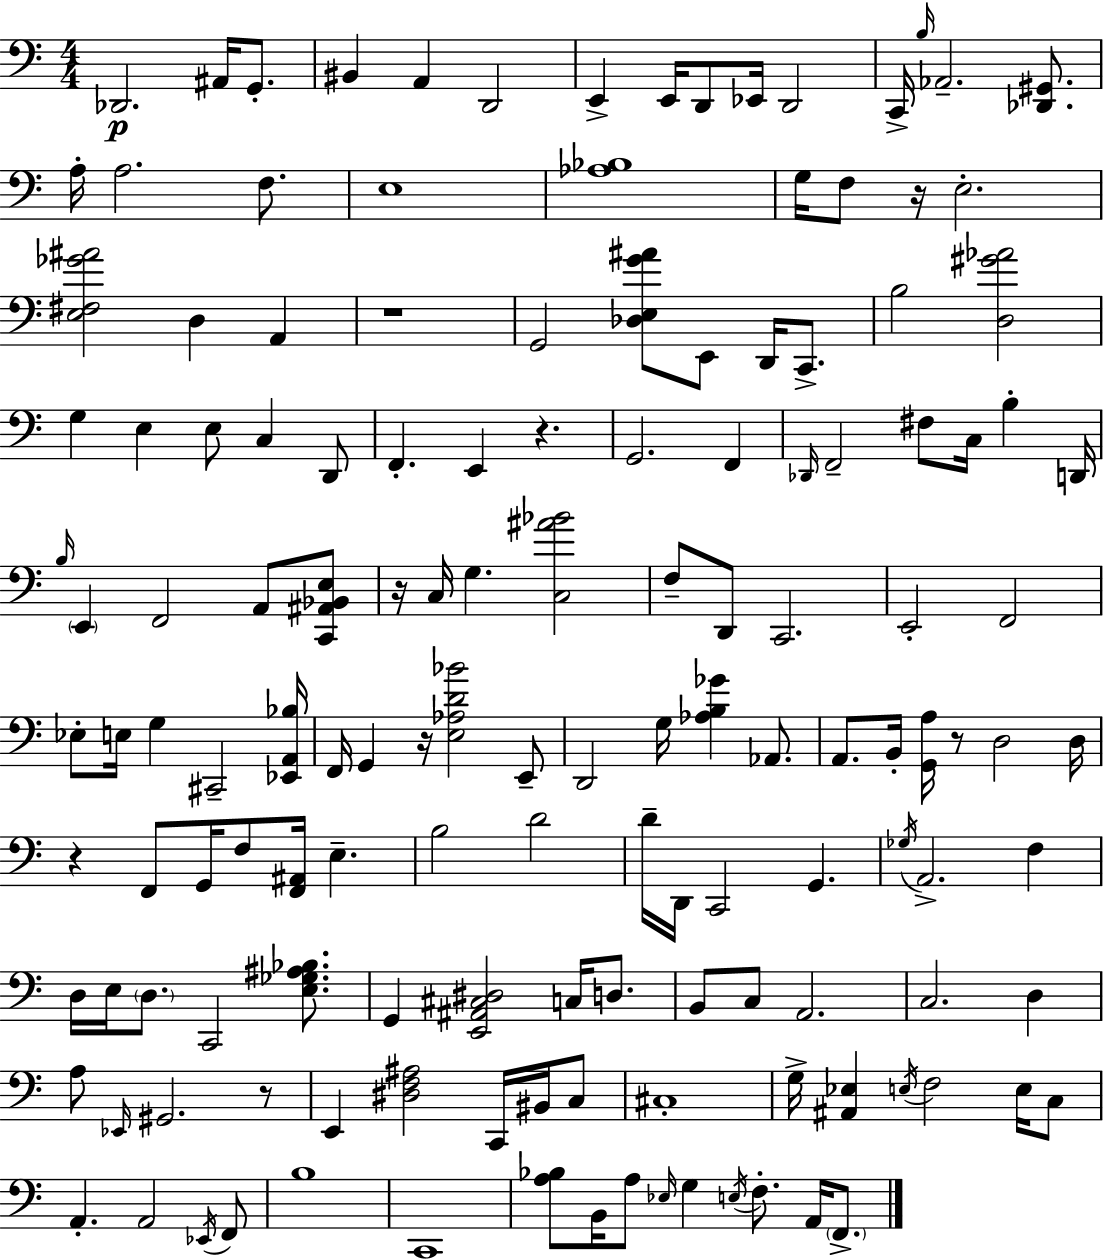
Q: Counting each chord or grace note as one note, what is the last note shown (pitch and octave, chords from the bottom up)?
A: F2